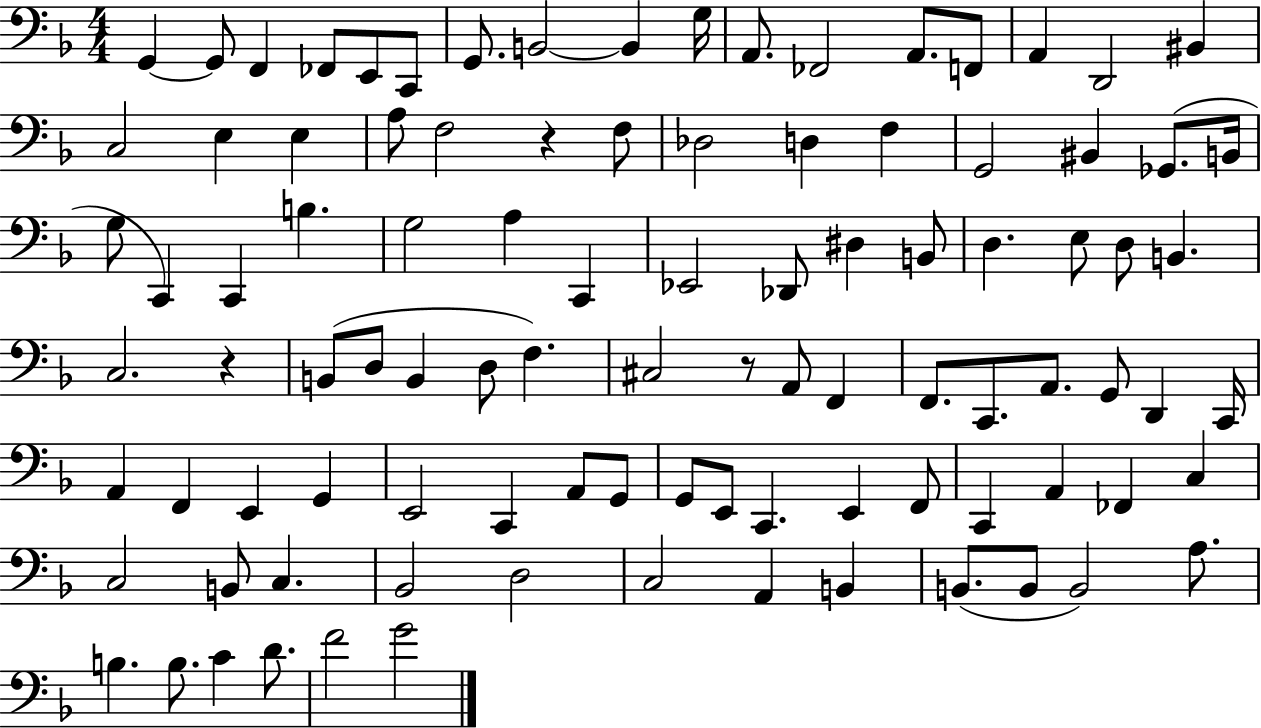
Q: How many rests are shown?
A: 3